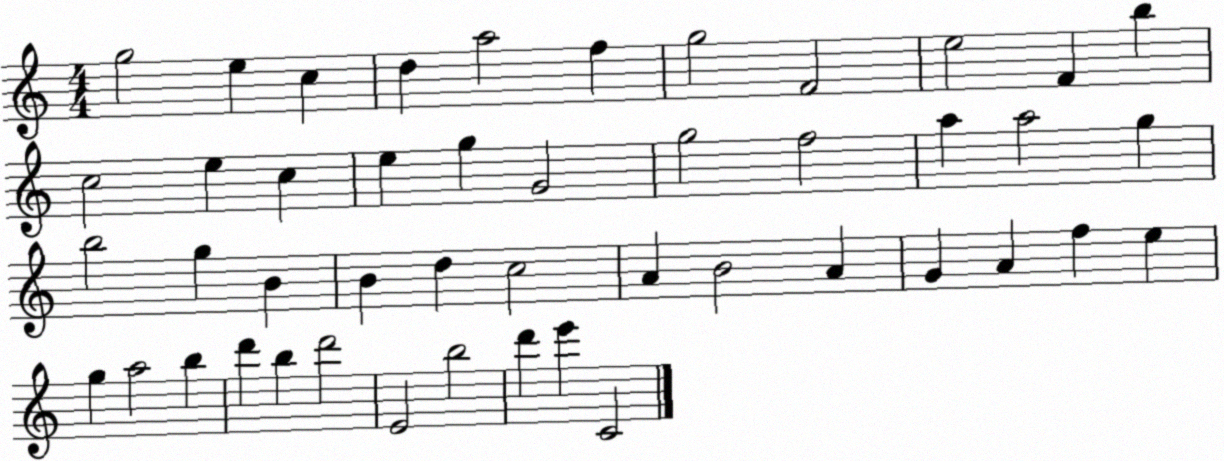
X:1
T:
M:4/4
L:1/8
K:C
g4 e2 c2 | d2 a4 f2 | g4 F4 | e4 F2 b2 |
c4 e2 c2 | e2 g2 G4 | g4 f4 | a2 a4 g2 |
b4 g2 B2 | B2 d2 c4 | A2 B4 A2 | G2 A2 f2 e2 |
g2 a4 b2 | d'2 b2 d'4 | E4 b4 | d'2 e'2 C4 |]